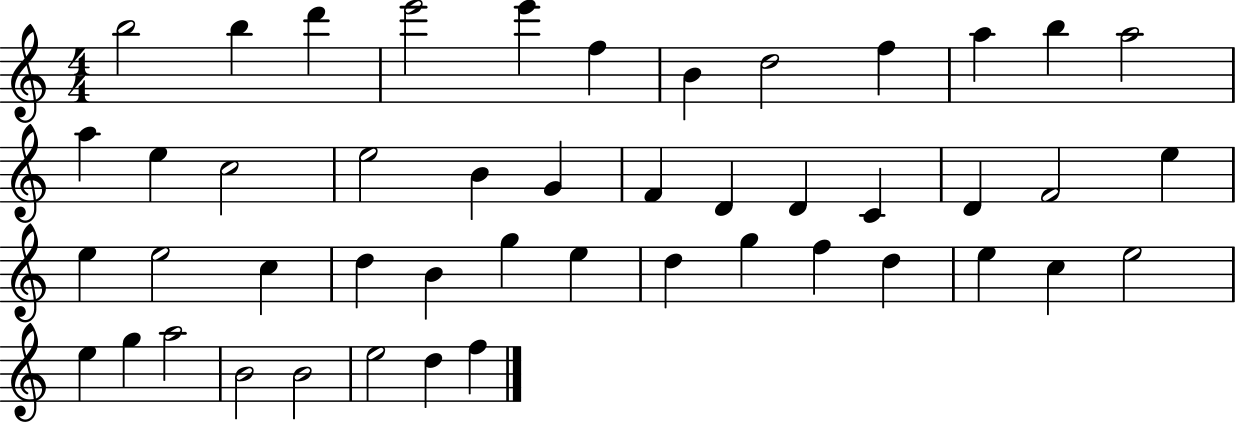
B5/h B5/q D6/q E6/h E6/q F5/q B4/q D5/h F5/q A5/q B5/q A5/h A5/q E5/q C5/h E5/h B4/q G4/q F4/q D4/q D4/q C4/q D4/q F4/h E5/q E5/q E5/h C5/q D5/q B4/q G5/q E5/q D5/q G5/q F5/q D5/q E5/q C5/q E5/h E5/q G5/q A5/h B4/h B4/h E5/h D5/q F5/q